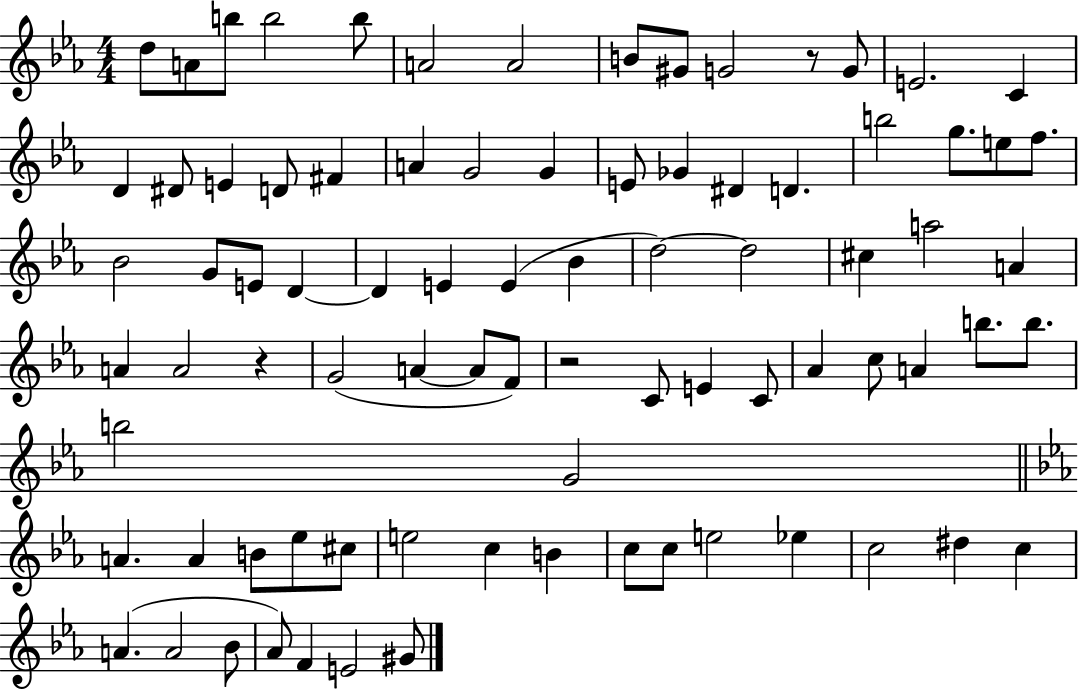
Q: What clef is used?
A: treble